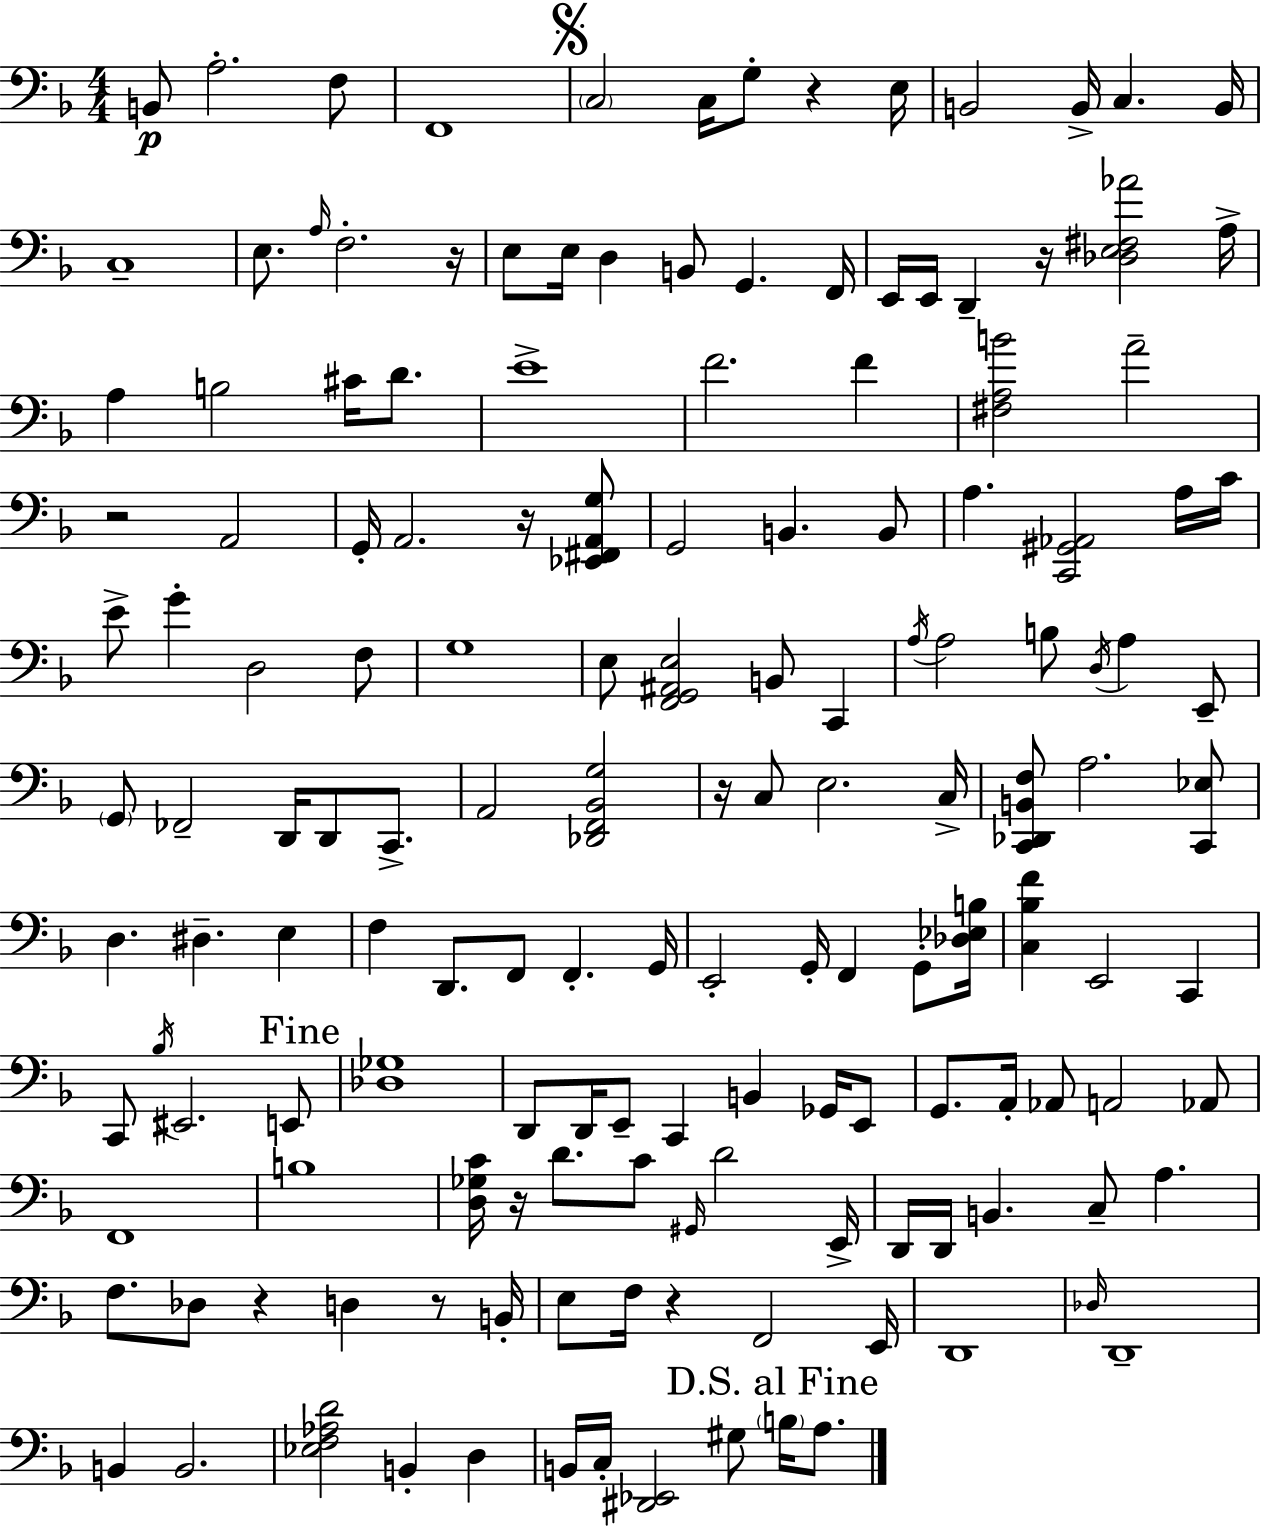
{
  \clef bass
  \numericTimeSignature
  \time 4/4
  \key f \major
  b,8\p a2.-. f8 | f,1 | \mark \markup { \musicglyph "scripts.segno" } \parenthesize c2 c16 g8-. r4 e16 | b,2 b,16-> c4. b,16 | \break c1-- | e8. \grace { a16 } f2.-. r16 | e8 e16 d4 b,8 g,4. f,16 | e,16 e,16 d,4-- r16 <des e fis aes'>2 a16-> | \break a4 b2 cis'16 d'8. | e'1-> | f'2. f'4 | <fis a b'>2 a'2-- | \break r2 a,2 | g,16-. a,2. r16 <ees, fis, a, g>8 | g,2 b,4. b,8 | a4. <c, gis, aes,>2 a16 c'16 | \break e'8-> g'4-. d2 f8 | g1 | e8 <f, g, ais, e>2 b,8 c,4 | \acciaccatura { a16 } a2 b8 \acciaccatura { d16 } a4 e,8-- | \break \parenthesize g,8 fes,2-- d,16 d,8 c,8.-> | a,2 <des, f, bes, g>2 | r16 c8 e2. c16-> | <c, des, b, f>8 a2. <c, ees>8 | \break d4. dis4.-- e4 | f4 d,8. f,8 f,4.-. g,16 | e,2-. g,16-. f,4 g,8-. <des ees b>16 | <c bes f'>4 e,2 c,4 | \break c,8 \acciaccatura { bes16 } eis,2. e,8 | \once \override Score.RehearsalMark.break-visibility = #begin-of-line-invisible \once \override Score.RehearsalMark.self-alignment-X = #RIGHT \mark "Fine" <des ges>1 | d,8 d,16 e,8-- c,4 b,4 ges,16 e,8 | g,8. a,16-. aes,8 a,2 aes,8 | \break f,1 | b1 | <d ges c'>16 r16 d'8. c'8 \grace { gis,16 } d'2 e,16-> | d,16 d,16 b,4. c8-- a4. | \break f8. des8 r4 d4 r8 b,16-. | e8 f16 r4 f,2 e,16 | d,1 | \grace { des16 } d,1-- | \break b,4 b,2. | <ees f aes d'>2 b,4-. d4 | b,16 c16-. <dis, ees,>2 gis8 \parenthesize b16 a8. | \once \override Score.RehearsalMark.break-visibility = #begin-of-line-invisible \once \override Score.RehearsalMark.self-alignment-X = #RIGHT \mark "D.S. al Fine" \bar "|."
}